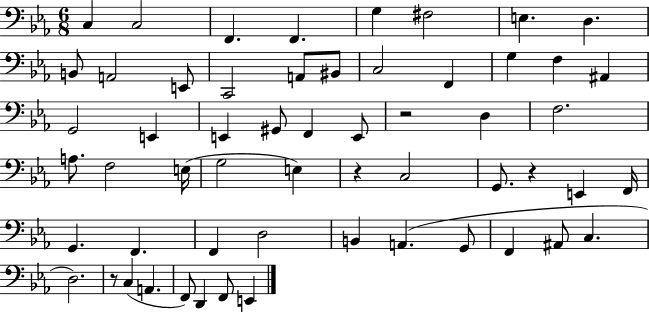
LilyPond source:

{
  \clef bass
  \numericTimeSignature
  \time 6/8
  \key ees \major
  c4 c2 | f,4. f,4. | g4 fis2 | e4. d4. | \break b,8 a,2 e,8 | c,2 a,8 bis,8 | c2 f,4 | g4 f4 ais,4 | \break g,2 e,4 | e,4 gis,8 f,4 e,8 | r2 d4 | f2. | \break a8. f2 e16( | g2 e4) | r4 c2 | g,8. r4 e,4 f,16 | \break g,4. f,4. | f,4 d2 | b,4 a,4.( g,8 | f,4 ais,8 c4. | \break d2.) | r8 c4( a,4. | f,8) d,4 f,8 e,4 | \bar "|."
}